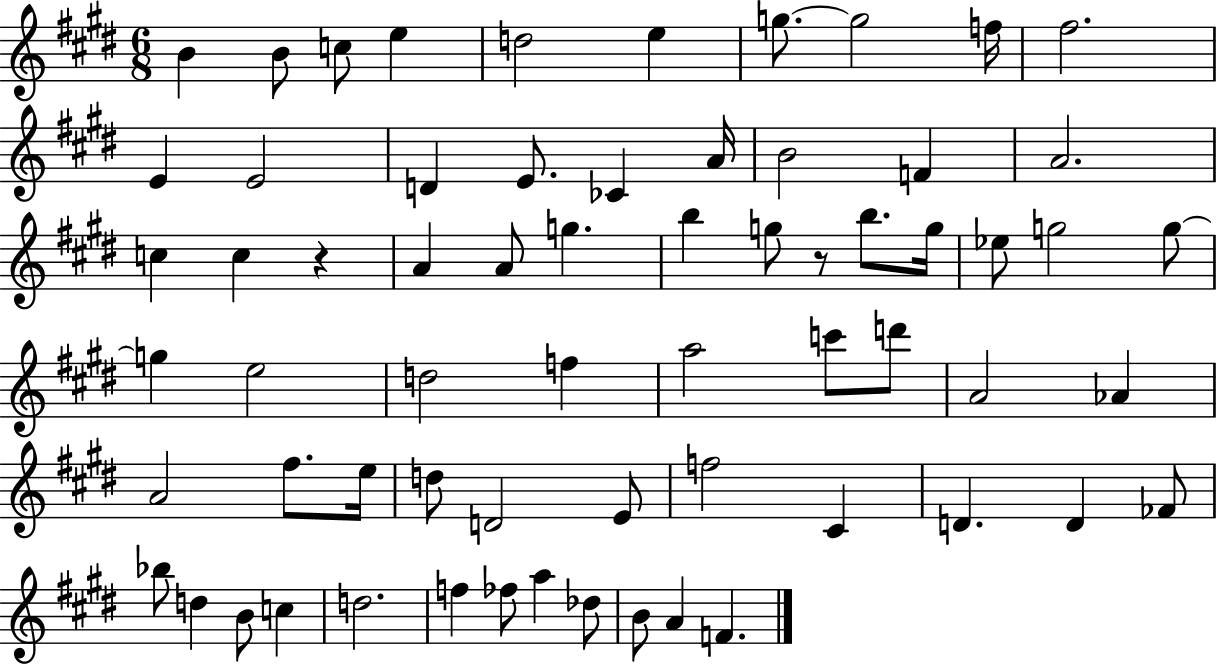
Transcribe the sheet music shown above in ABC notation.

X:1
T:
M:6/8
L:1/8
K:E
B2 B =c e2 | =d4 e2 | =g3/2- =g4 =f/2 | f6 |
E2 E4 | =D2 E3/2 _C2 A/2 | B4 =F2 | A6 |
=c2 =c2 z2 | A2 A =g3 | b2 =g z b3/2 =g/2 | _e =g4 =g- |
=g2 e4 | =d4 =f2 | a4 =c' =d' | A4 _A2 |
A4 f3/2 e/2 | =d =D4 E | =f4 C2 | =D3 =D2 _F |
_b =d2 =B =c2 | =d6 | =f2 _f a2 _d | B A2 =F3 |]